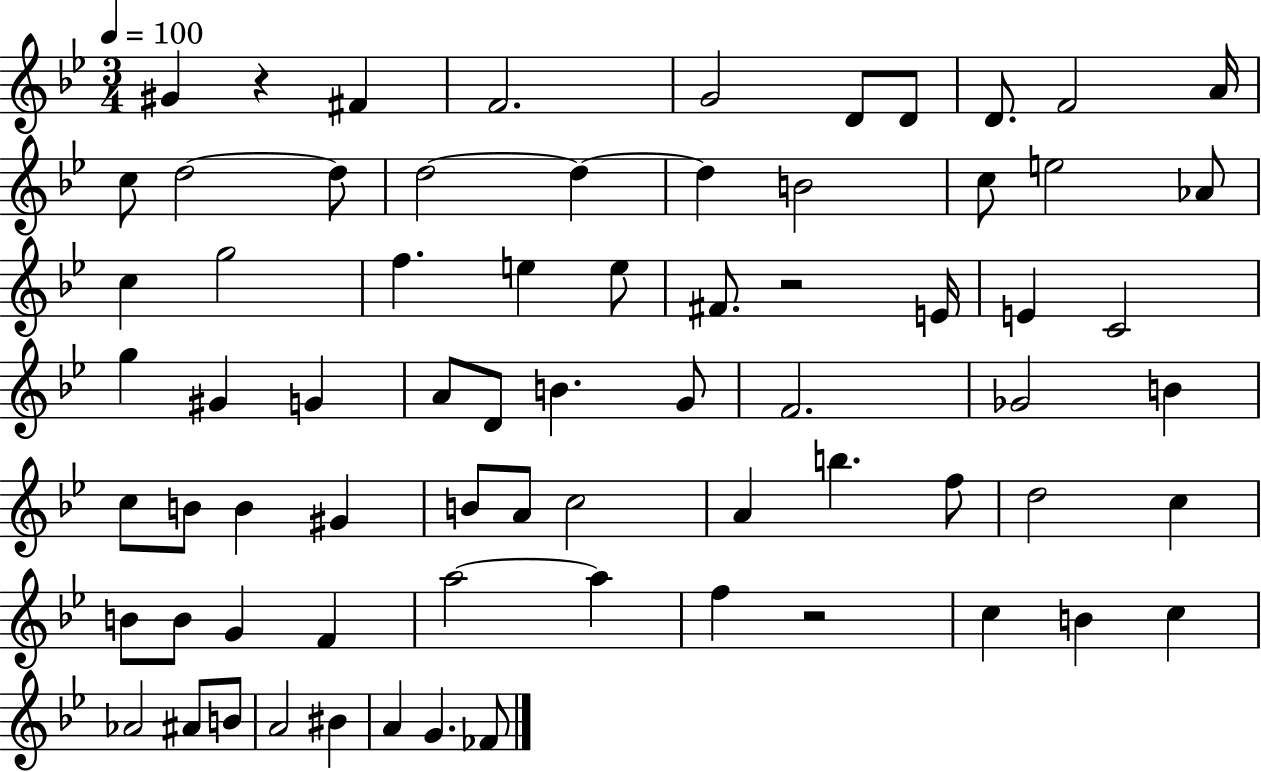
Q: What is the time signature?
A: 3/4